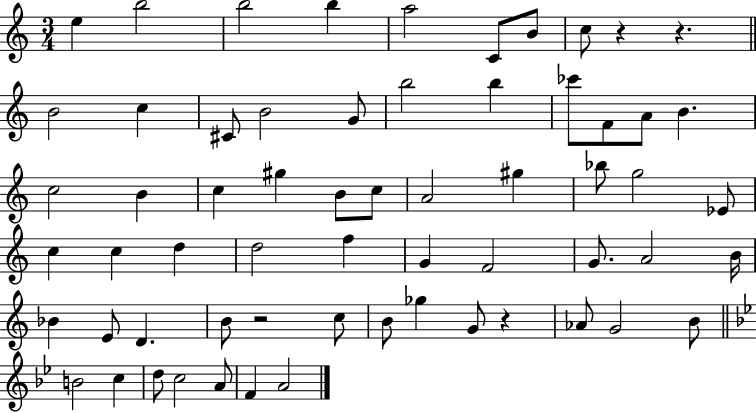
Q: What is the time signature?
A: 3/4